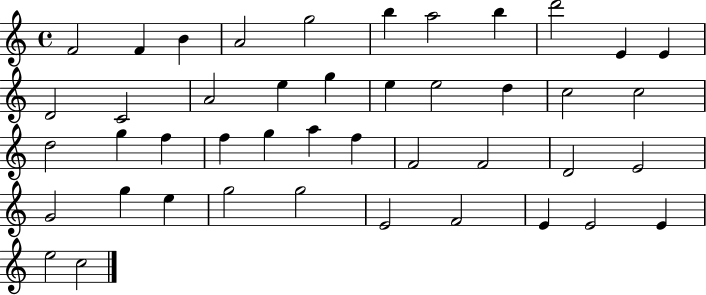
{
  \clef treble
  \time 4/4
  \defaultTimeSignature
  \key c \major
  f'2 f'4 b'4 | a'2 g''2 | b''4 a''2 b''4 | d'''2 e'4 e'4 | \break d'2 c'2 | a'2 e''4 g''4 | e''4 e''2 d''4 | c''2 c''2 | \break d''2 g''4 f''4 | f''4 g''4 a''4 f''4 | f'2 f'2 | d'2 e'2 | \break g'2 g''4 e''4 | g''2 g''2 | e'2 f'2 | e'4 e'2 e'4 | \break e''2 c''2 | \bar "|."
}